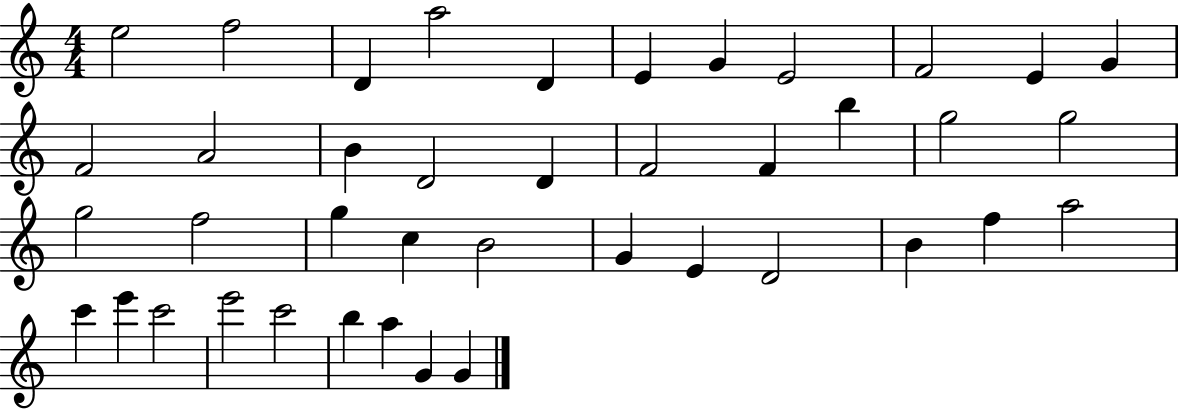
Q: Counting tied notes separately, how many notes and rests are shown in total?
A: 41